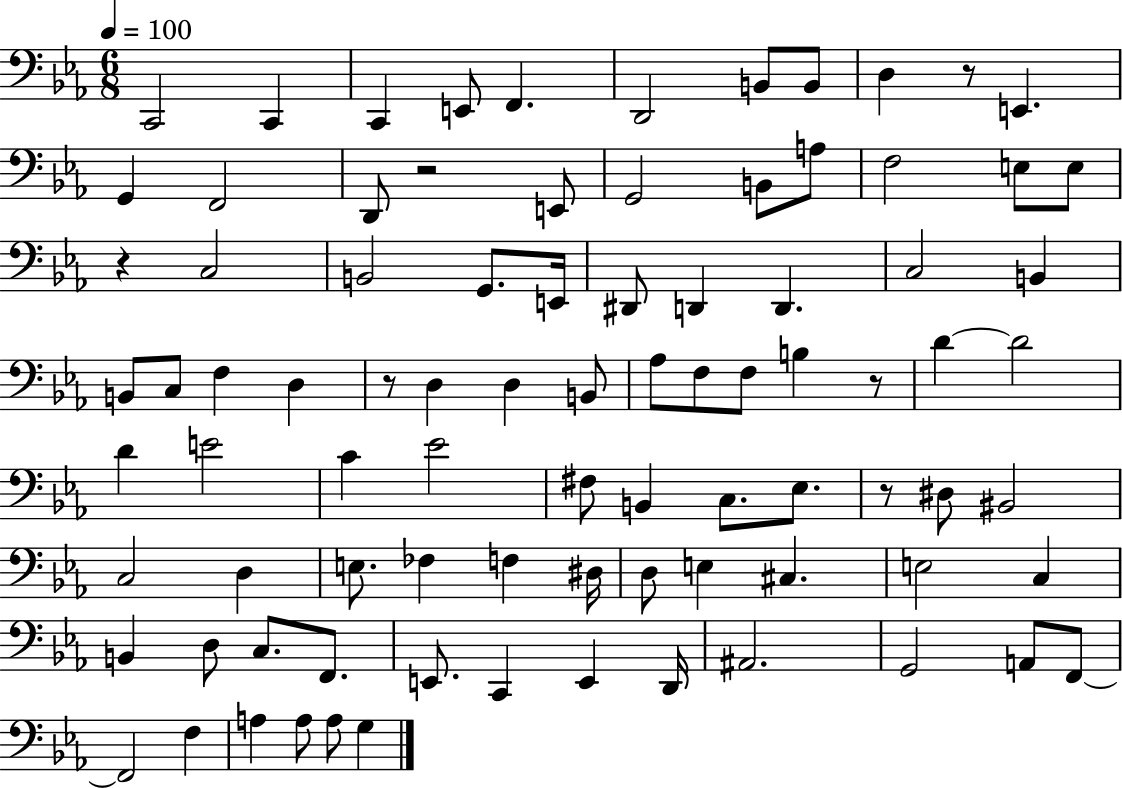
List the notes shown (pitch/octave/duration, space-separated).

C2/h C2/q C2/q E2/e F2/q. D2/h B2/e B2/e D3/q R/e E2/q. G2/q F2/h D2/e R/h E2/e G2/h B2/e A3/e F3/h E3/e E3/e R/q C3/h B2/h G2/e. E2/s D#2/e D2/q D2/q. C3/h B2/q B2/e C3/e F3/q D3/q R/e D3/q D3/q B2/e Ab3/e F3/e F3/e B3/q R/e D4/q D4/h D4/q E4/h C4/q Eb4/h F#3/e B2/q C3/e. Eb3/e. R/e D#3/e B#2/h C3/h D3/q E3/e. Fb3/q F3/q D#3/s D3/e E3/q C#3/q. E3/h C3/q B2/q D3/e C3/e. F2/e. E2/e. C2/q E2/q D2/s A#2/h. G2/h A2/e F2/e F2/h F3/q A3/q A3/e A3/e G3/q